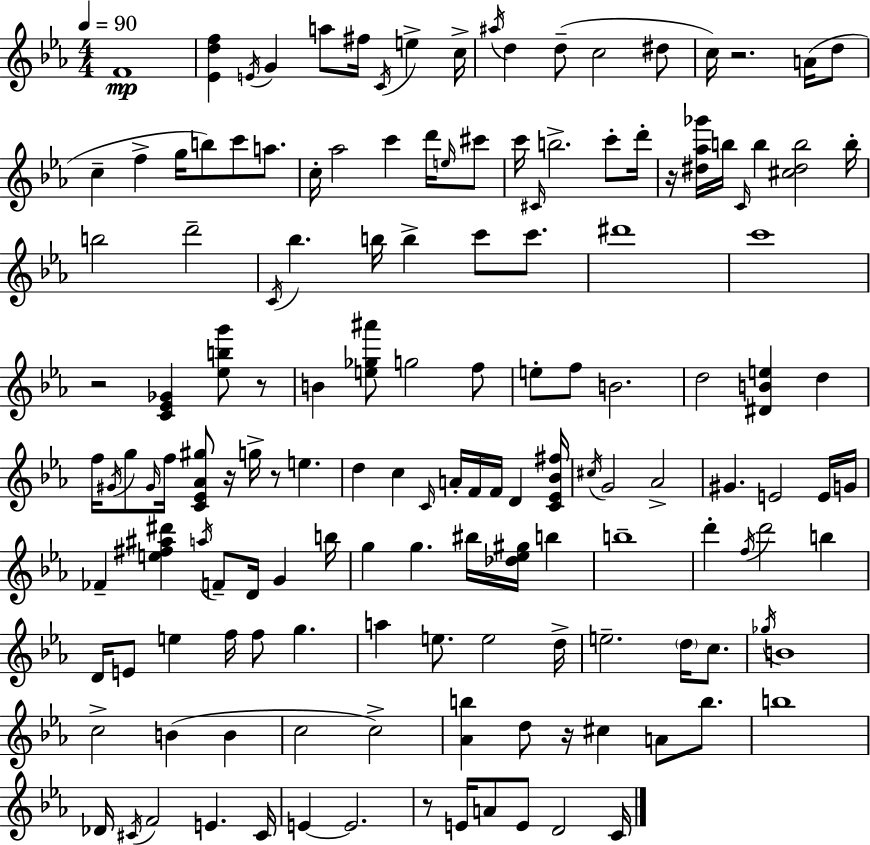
F4/w [Eb4,D5,F5]/q {E4/s} G4/q A5/e F#5/s {C4/s} E5/q C5/s {A#5/s} D5/q D5/e C5/h D#5/e C5/s R/h. A4/s D5/e C5/q F5/q G5/s B5/e C6/e A5/e. C5/s Ab5/h C6/q D6/s {E5/s} C#6/e C6/s {C#4/s} B5/h. C6/e D6/s R/s [D#5,Ab5,Gb6]/s B5/s {C4/s} B5/q [C#5,D#5,B5]/h B5/s B5/h D6/h {C4/s} Bb5/q. B5/s B5/q C6/e C6/e. D#6/w C6/w R/h [C4,Eb4,Gb4]/q [Eb5,B5,G6]/e R/e B4/q [E5,Gb5,A#6]/e G5/h F5/e E5/e F5/e B4/h. D5/h [D#4,B4,E5]/q D5/q F5/s {G#4/s} G5/e {G#4/s} F5/s [C4,Eb4,Ab4,G#5]/e R/s G5/s R/e E5/q. D5/q C5/q {C4/s} A4/s F4/s F4/s D4/q [C4,Eb4,Bb4,F#5]/s {C#5/s} G4/h Ab4/h G#4/q. E4/h E4/s G4/s Fb4/q [E5,F#5,A#5,D#6]/q {A5/s} F4/e D4/s G4/q B5/s G5/q G5/q. B#5/s [Db5,Eb5,G#5]/s B5/q B5/w D6/q {F5/s} D6/h B5/q D4/s E4/e E5/q F5/s F5/e G5/q. A5/q E5/e. E5/h D5/s E5/h. D5/s C5/e. {Gb5/s} B4/w C5/h B4/q B4/q C5/h C5/h [Ab4,B5]/q D5/e R/s C#5/q A4/e B5/e. B5/w Db4/s {C#4/s} F4/h E4/q. C#4/s E4/q E4/h. R/e E4/s A4/e E4/e D4/h C4/s